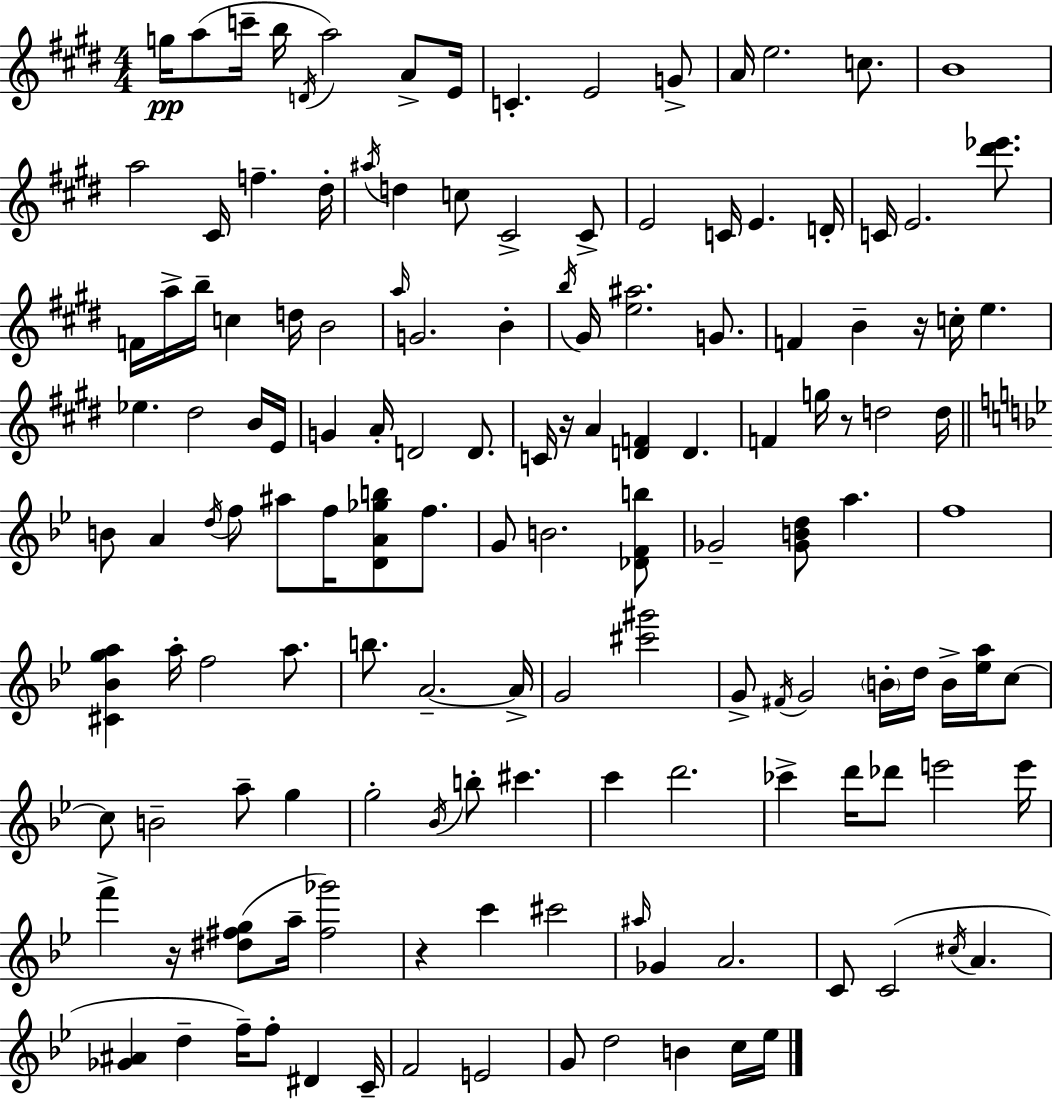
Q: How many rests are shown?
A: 5